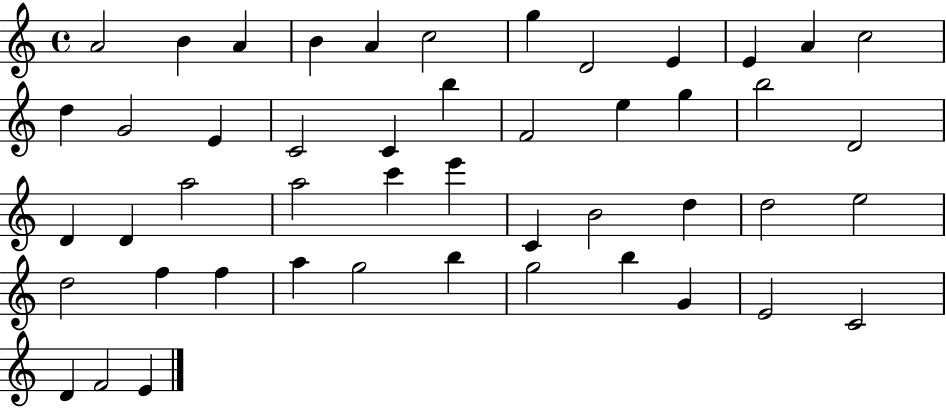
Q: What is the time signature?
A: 4/4